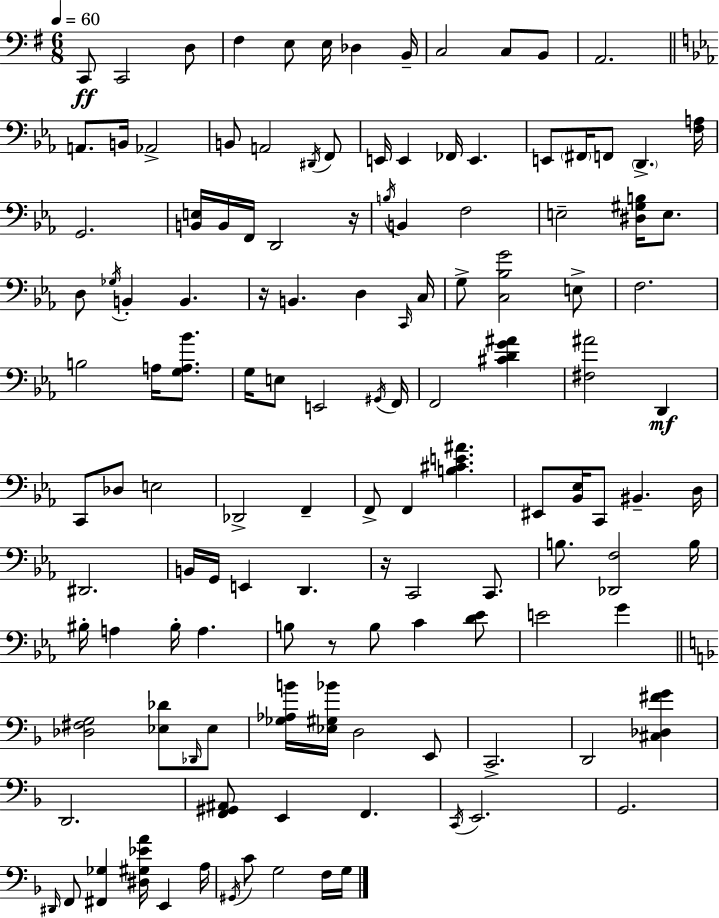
{
  \clef bass
  \numericTimeSignature
  \time 6/8
  \key e \minor
  \tempo 4 = 60
  c,8\ff c,2 d8 | fis4 e8 e16 des4 b,16-- | c2 c8 b,8 | a,2. | \break \bar "||" \break \key ees \major a,8. b,16 aes,2-> | b,8 a,2 \acciaccatura { dis,16 } f,8 | e,16 e,4 fes,16 e,4. | e,8 \parenthesize fis,16 f,8 \parenthesize d,4.-> <f a>16 | \break g,2. | <b, e>16 b,16 f,16 d,2 r16 | \acciaccatura { b16 } b,4 f2 | e2-- <dis gis b>16 e8. | \break d8 \acciaccatura { ges16 } b,4-. b,4. | r16 b,4. d4 \grace { c,16 } c16 | g8-> <c bes g'>2 e8-> | f2. | \break b2 a16 <g a bes'>8. | g16 e8 e,2 \acciaccatura { gis,16 } f,16 | f,2 <cis' d' g' ais'>4 | <fis ais'>2 d,4\mf | \break c,8 des8 e2 | des,2-> f,4-- | f,8-> f,4 <b cis' e' ais'>4. | eis,8 <bes, ees>16 c,8 bis,4.-- d16 | \break dis,2. | b,16 g,16 e,4 d,4. | r16 c,2 c,8. | b8. <des, f>2 b16 | \break bis16-. a4 bis16-. a4. | b8 r8 b8 c'4 <d' ees'>8 | e'2 g'4 | \bar "||" \break \key f \major <des fis g>2 <ees des'>8 \grace { des,16 } ees8 | <ges aes b'>16 <ees gis bes'>16 d2 e,8 | c,2.-> | d,2 <cis des fis' g'>4 | \break d,2. | <f, gis, ais,>8 e,4 f,4. | \acciaccatura { c,16 } e,2. | g,2. | \break \grace { dis,16 } f,8 <fis, ges>4 <dis gis ees' a'>16 e,4 a16 | \acciaccatura { gis,16 } c'8 g2 f16 g16 | \bar "|."
}